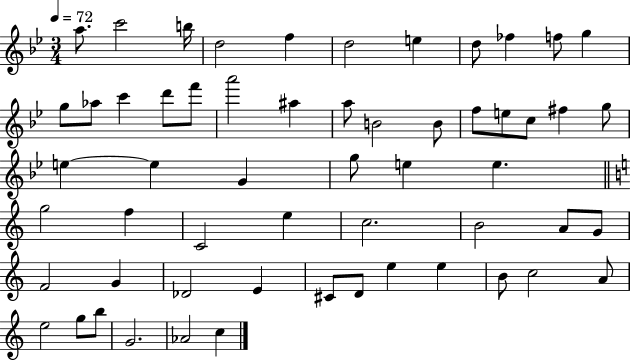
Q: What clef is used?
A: treble